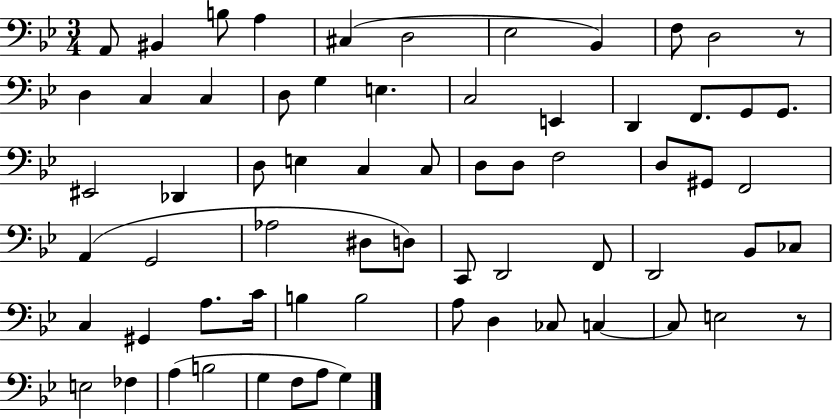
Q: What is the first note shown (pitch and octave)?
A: A2